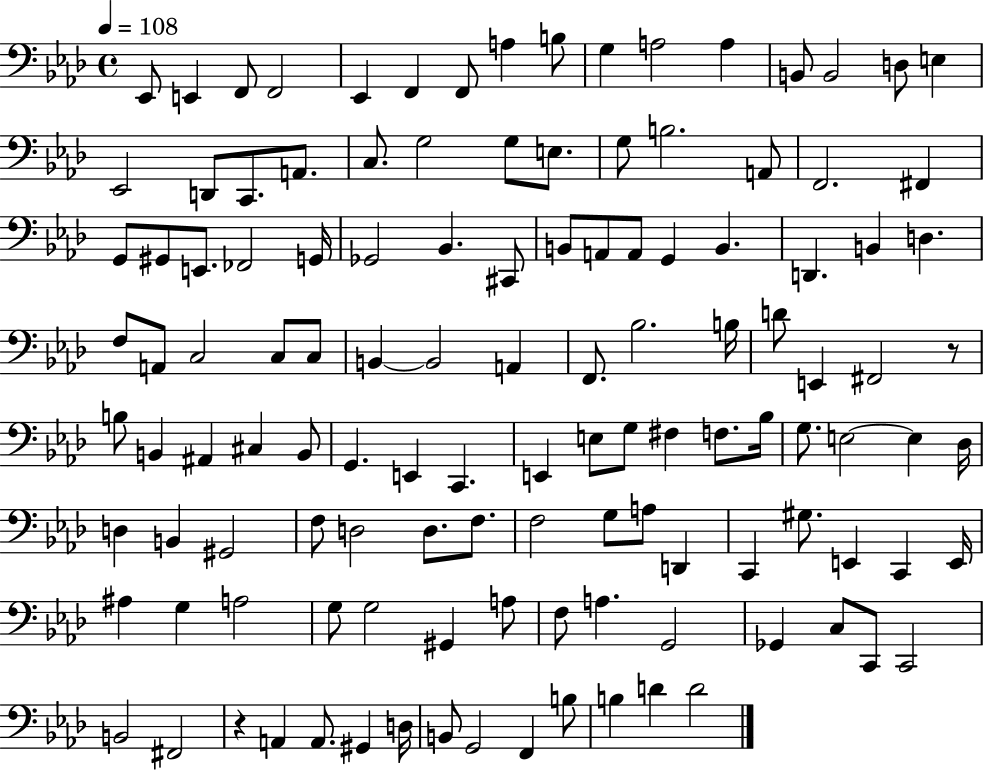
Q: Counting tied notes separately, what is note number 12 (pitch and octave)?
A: A3